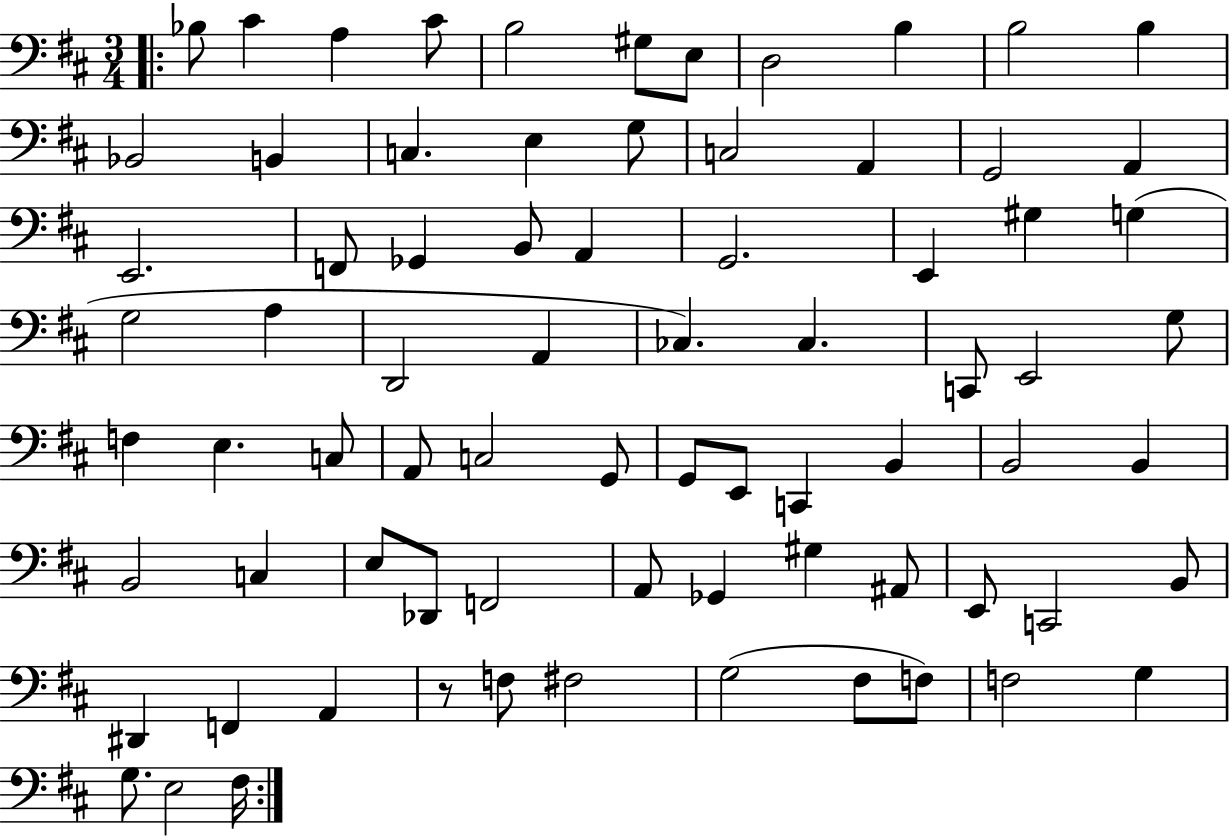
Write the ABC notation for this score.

X:1
T:
M:3/4
L:1/8
K:D clef=bass
|: _B, C2 A,2 C | B,4 ^G, E, | D,4 B,2 | B,4 B,2 |
_B,,4 =B,,2 | =C,3 E,2 G, | =C,4 A,,2 | G,,4 A,,2 |
E,,6 | =F,, _G,,2 B,, A,,2 | G,,6 | E,,2 ^G,2 (=G,2 |
G,4 A,2 | D,,4 A,,2 | _C,3) _C,3 | =C,, E,,4 G, |
=F,2 E,3 =C, | A,, =C,4 G,, | G,, E,, =C,,2 B,,2 | B,,4 B,,2 |
B,,4 =C,2 | E, _D,, =F,,4 | A,, _G,,2 ^G,2 ^A,, | E,, =C,,4 B,, |
^D,,2 =F,,2 A,,2 | z =F, ^F,4 | (G,4 F, =F,) | =F,4 G,2 |
G,3/2 E,4 F,/2 :|